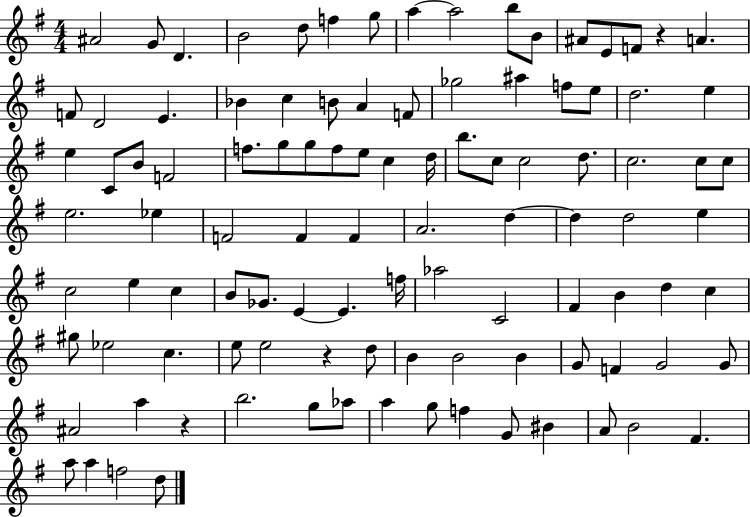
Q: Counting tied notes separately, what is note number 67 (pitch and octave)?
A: C4